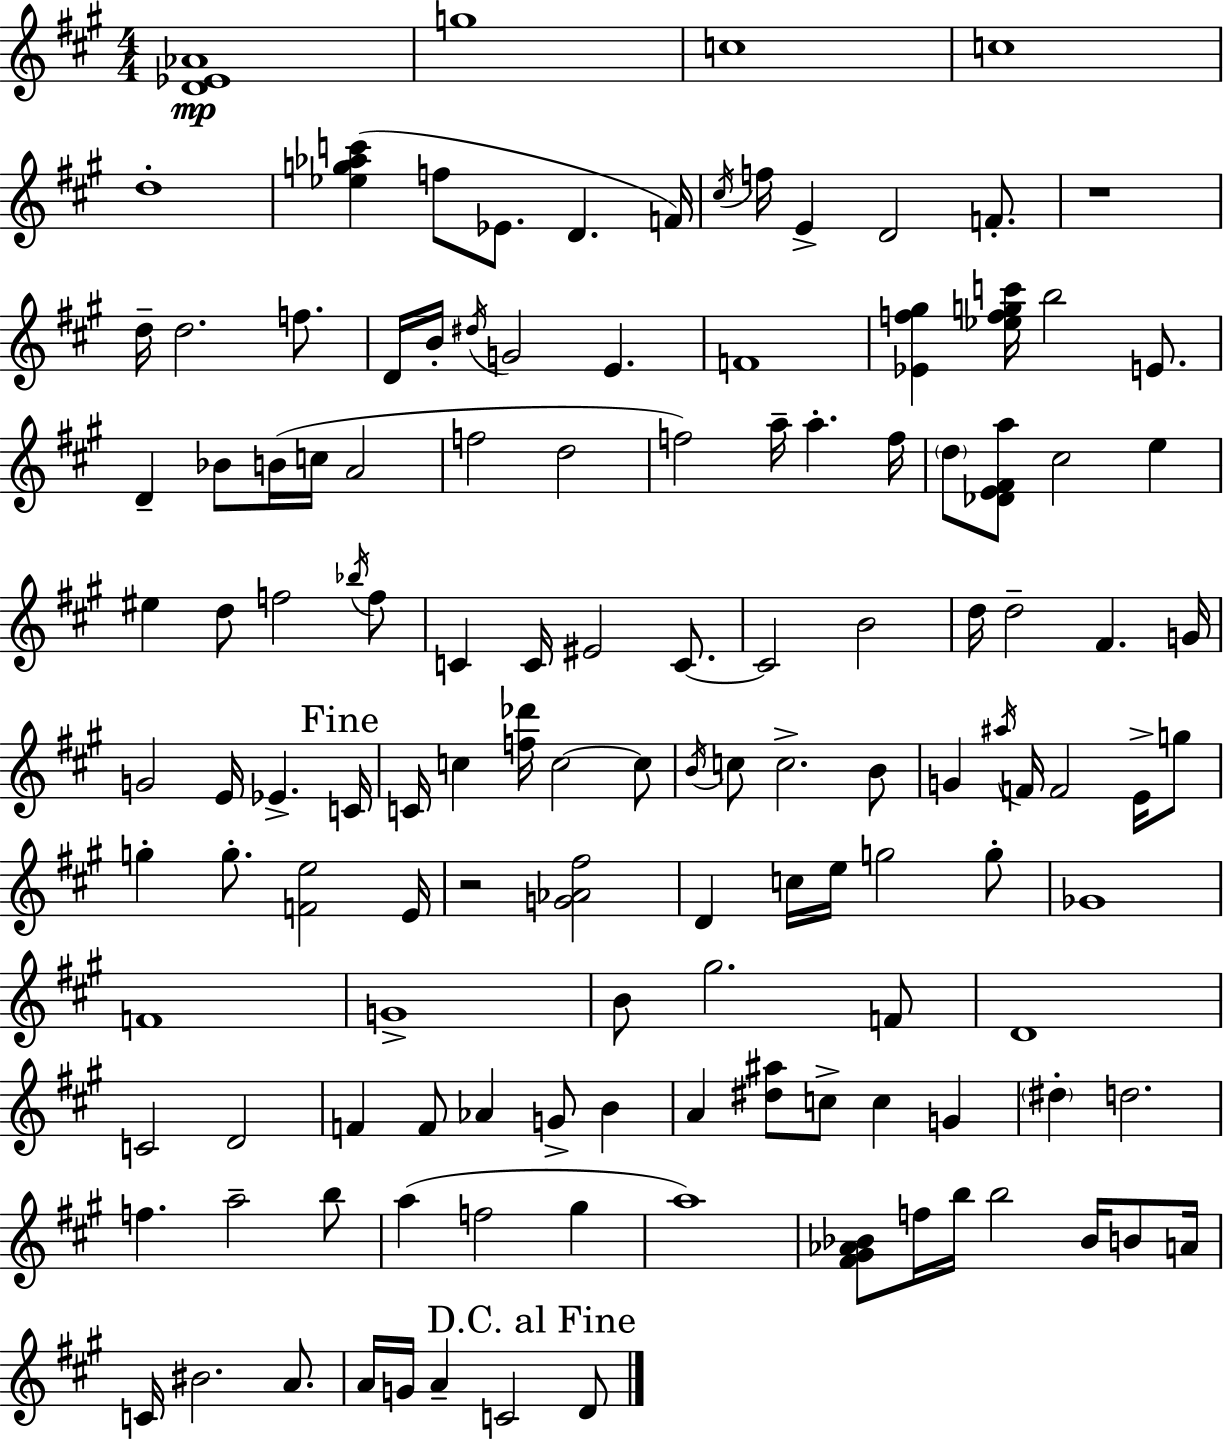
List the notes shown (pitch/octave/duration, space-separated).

[D4,Eb4,Ab4]/w G5/w C5/w C5/w D5/w [Eb5,G5,Ab5,C6]/q F5/e Eb4/e. D4/q. F4/s {C#5/s} F5/s E4/q D4/h F4/e. R/w D5/s D5/h. F5/e. D4/s B4/s {D#5/s} G4/h E4/q. F4/w [Eb4,F5,G#5]/q [Eb5,F5,G5,C6]/s B5/h E4/e. D4/q Bb4/e B4/s C5/s A4/h F5/h D5/h F5/h A5/s A5/q. F5/s D5/e [Db4,E4,F#4,A5]/e C#5/h E5/q E#5/q D5/e F5/h {Bb5/s} F5/e C4/q C4/s E#4/h C4/e. C4/h B4/h D5/s D5/h F#4/q. G4/s G4/h E4/s Eb4/q. C4/s C4/s C5/q [F5,Db6]/s C5/h C5/e {B4/s} C5/e C5/h. B4/e G4/q {A#5/s} F4/s F4/h E4/s G5/e G5/q G5/e. [F4,E5]/h E4/s R/h [G4,Ab4,F#5]/h D4/q C5/s E5/s G5/h G5/e Gb4/w F4/w G4/w B4/e G#5/h. F4/e D4/w C4/h D4/h F4/q F4/e Ab4/q G4/e B4/q A4/q [D#5,A#5]/e C5/e C5/q G4/q D#5/q D5/h. F5/q. A5/h B5/e A5/q F5/h G#5/q A5/w [F#4,G#4,Ab4,Bb4]/e F5/s B5/s B5/h Bb4/s B4/e A4/s C4/s B#4/h. A4/e. A4/s G4/s A4/q C4/h D4/e